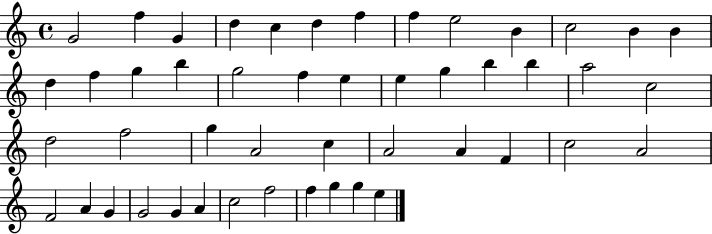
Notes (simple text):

G4/h F5/q G4/q D5/q C5/q D5/q F5/q F5/q E5/h B4/q C5/h B4/q B4/q D5/q F5/q G5/q B5/q G5/h F5/q E5/q E5/q G5/q B5/q B5/q A5/h C5/h D5/h F5/h G5/q A4/h C5/q A4/h A4/q F4/q C5/h A4/h F4/h A4/q G4/q G4/h G4/q A4/q C5/h F5/h F5/q G5/q G5/q E5/q